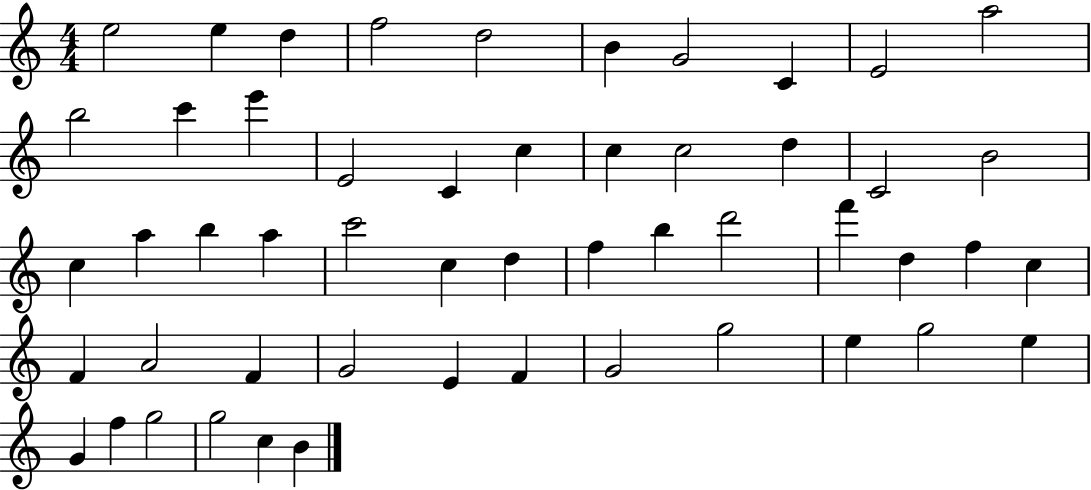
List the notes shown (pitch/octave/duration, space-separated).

E5/h E5/q D5/q F5/h D5/h B4/q G4/h C4/q E4/h A5/h B5/h C6/q E6/q E4/h C4/q C5/q C5/q C5/h D5/q C4/h B4/h C5/q A5/q B5/q A5/q C6/h C5/q D5/q F5/q B5/q D6/h F6/q D5/q F5/q C5/q F4/q A4/h F4/q G4/h E4/q F4/q G4/h G5/h E5/q G5/h E5/q G4/q F5/q G5/h G5/h C5/q B4/q